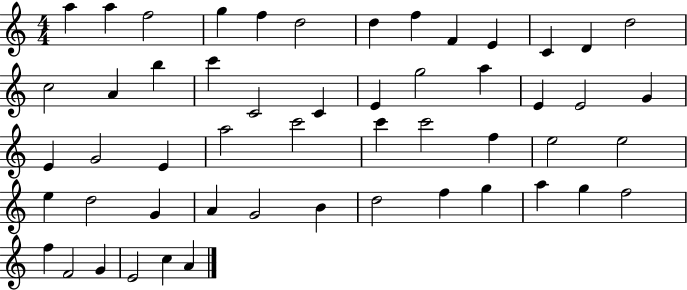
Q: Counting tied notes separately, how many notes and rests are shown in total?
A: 53